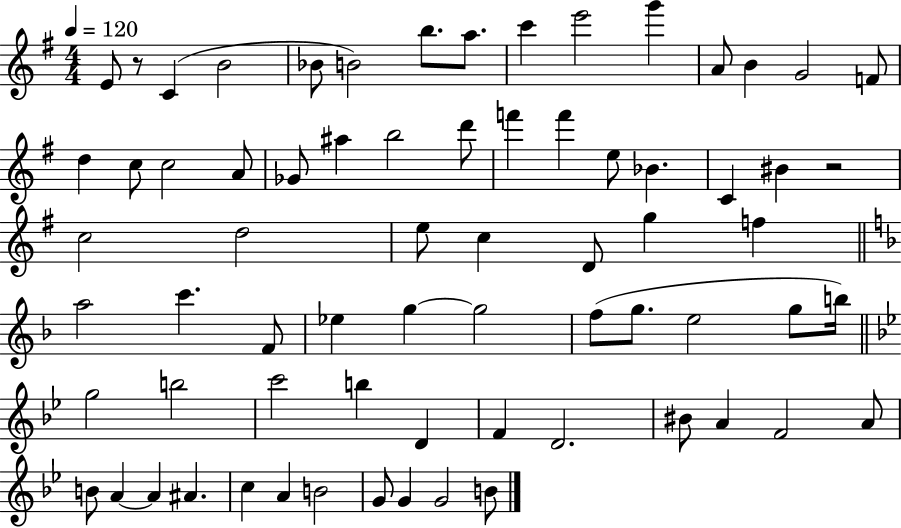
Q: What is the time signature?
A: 4/4